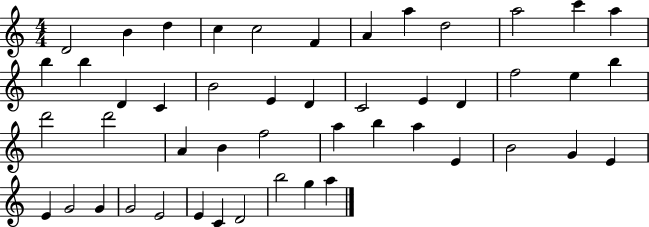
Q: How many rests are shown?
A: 0